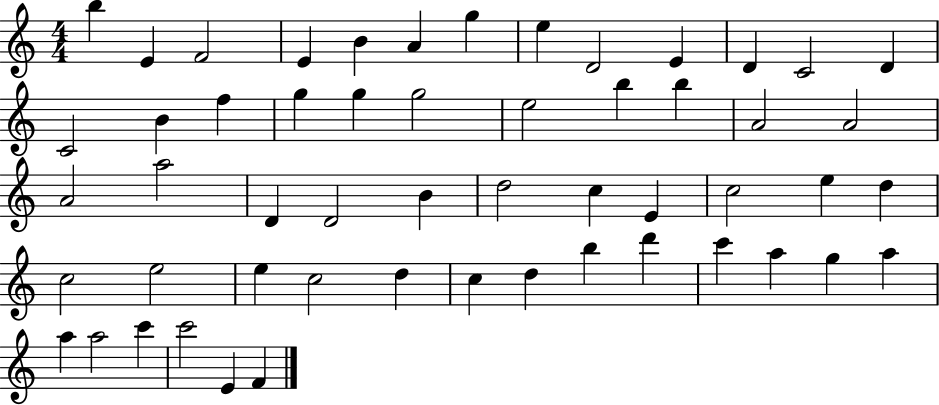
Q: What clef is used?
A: treble